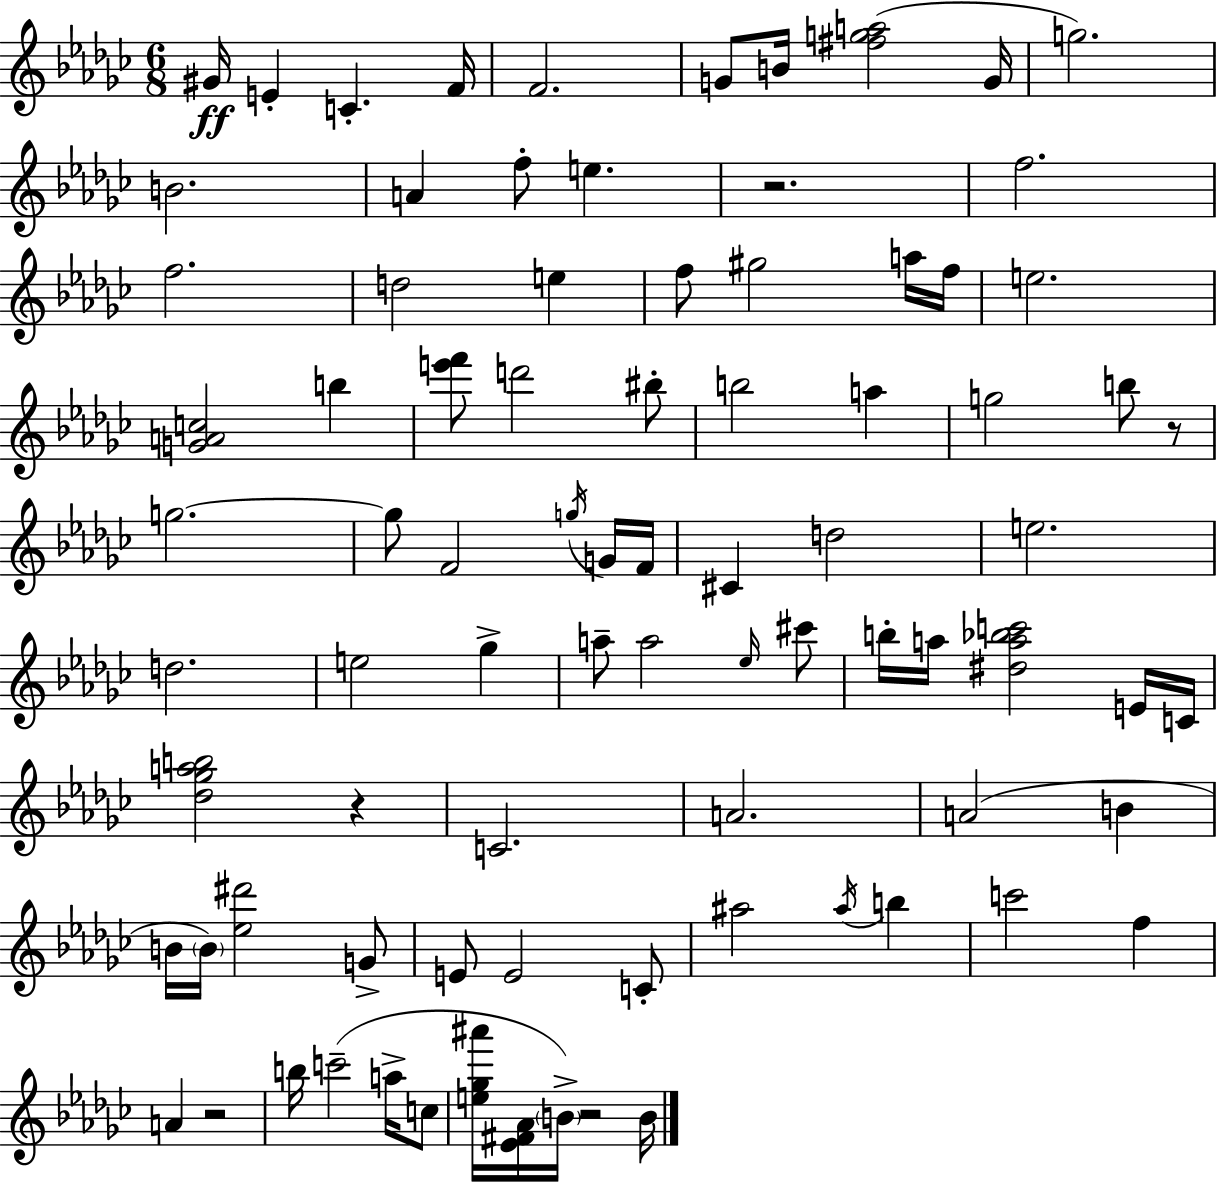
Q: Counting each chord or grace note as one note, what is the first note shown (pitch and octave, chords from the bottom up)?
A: G#4